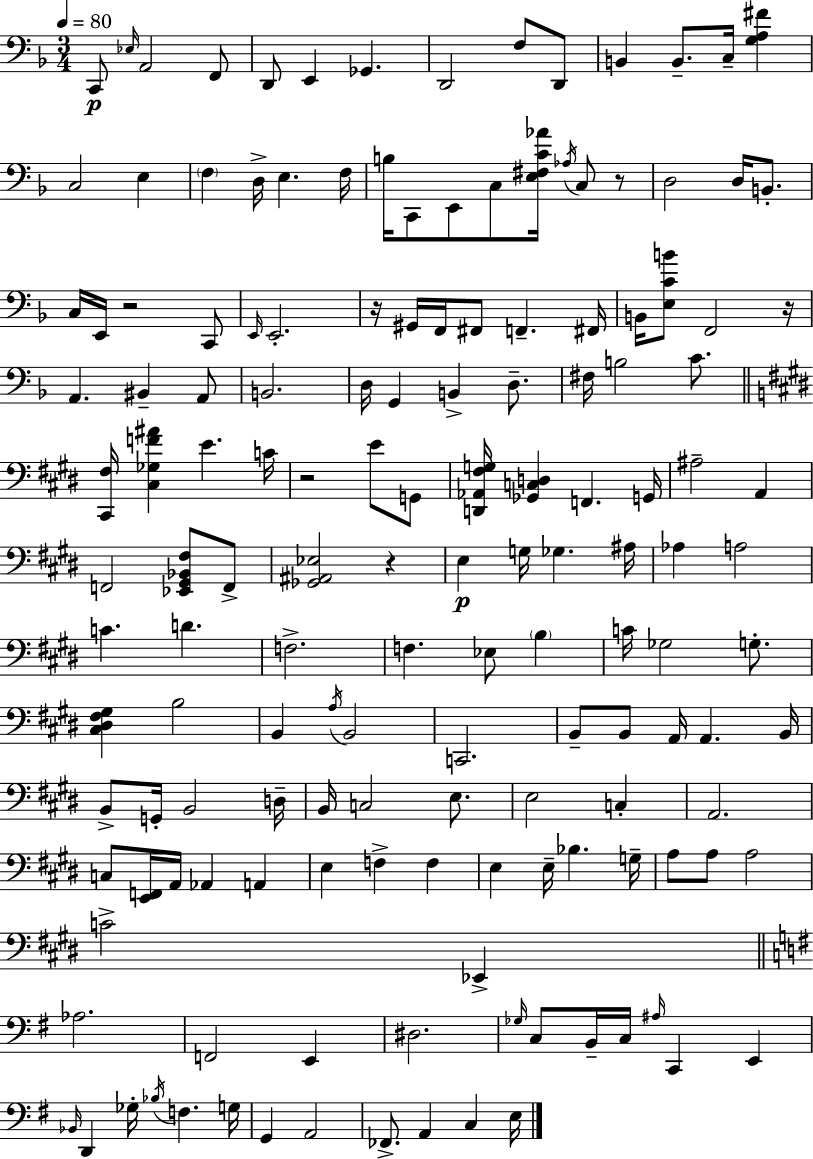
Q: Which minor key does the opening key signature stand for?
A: D minor